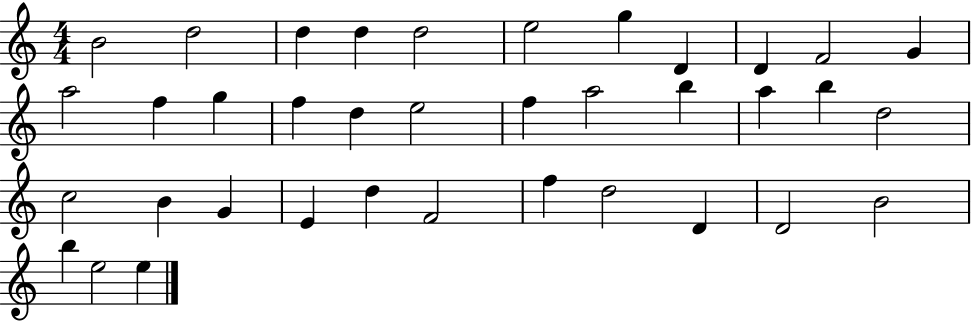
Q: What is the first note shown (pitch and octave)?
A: B4